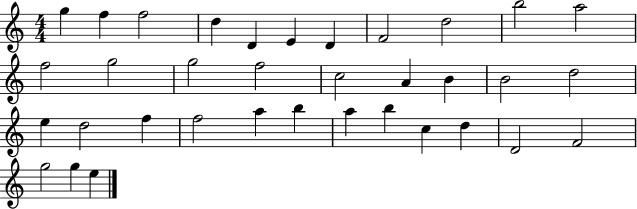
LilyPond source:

{
  \clef treble
  \numericTimeSignature
  \time 4/4
  \key c \major
  g''4 f''4 f''2 | d''4 d'4 e'4 d'4 | f'2 d''2 | b''2 a''2 | \break f''2 g''2 | g''2 f''2 | c''2 a'4 b'4 | b'2 d''2 | \break e''4 d''2 f''4 | f''2 a''4 b''4 | a''4 b''4 c''4 d''4 | d'2 f'2 | \break g''2 g''4 e''4 | \bar "|."
}